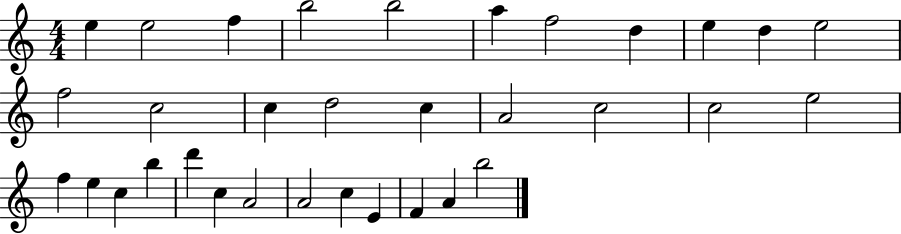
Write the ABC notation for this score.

X:1
T:
M:4/4
L:1/8
K:C
e2 e4 f2 | b4 b4 | a2 f4 d2 | e2 d2 e4 |
f4 c4 | c2 d4 c2 | A4 c4 | c4 e4 |
f2 e2 c2 b2 | d'2 c2 A4 | A4 c2 E2 | F2 A2 b4 |]